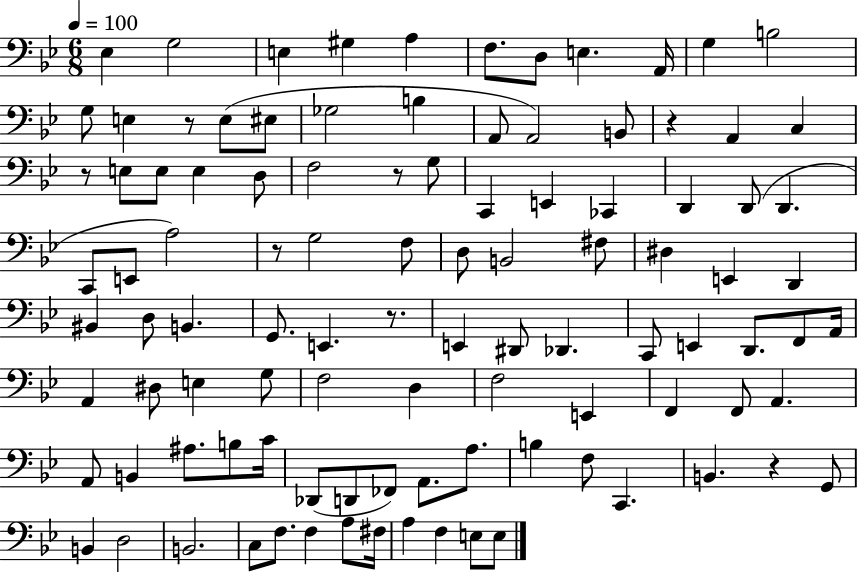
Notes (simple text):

Eb3/q G3/h E3/q G#3/q A3/q F3/e. D3/e E3/q. A2/s G3/q B3/h G3/e E3/q R/e E3/e E#3/e Gb3/h B3/q A2/e A2/h B2/e R/q A2/q C3/q R/e E3/e E3/e E3/q D3/e F3/h R/e G3/e C2/q E2/q Cb2/q D2/q D2/e D2/q. C2/e E2/e A3/h R/e G3/h F3/e D3/e B2/h F#3/e D#3/q E2/q D2/q B#2/q D3/e B2/q. G2/e. E2/q. R/e. E2/q D#2/e Db2/q. C2/e E2/q D2/e. F2/e A2/s A2/q D#3/e E3/q G3/e F3/h D3/q F3/h E2/q F2/q F2/e A2/q. A2/e B2/q A#3/e. B3/e C4/s Db2/e D2/e Fb2/e A2/e. A3/e. B3/q F3/e C2/q. B2/q. R/q G2/e B2/q D3/h B2/h. C3/e F3/e. F3/q A3/e F#3/s A3/q F3/q E3/e E3/e